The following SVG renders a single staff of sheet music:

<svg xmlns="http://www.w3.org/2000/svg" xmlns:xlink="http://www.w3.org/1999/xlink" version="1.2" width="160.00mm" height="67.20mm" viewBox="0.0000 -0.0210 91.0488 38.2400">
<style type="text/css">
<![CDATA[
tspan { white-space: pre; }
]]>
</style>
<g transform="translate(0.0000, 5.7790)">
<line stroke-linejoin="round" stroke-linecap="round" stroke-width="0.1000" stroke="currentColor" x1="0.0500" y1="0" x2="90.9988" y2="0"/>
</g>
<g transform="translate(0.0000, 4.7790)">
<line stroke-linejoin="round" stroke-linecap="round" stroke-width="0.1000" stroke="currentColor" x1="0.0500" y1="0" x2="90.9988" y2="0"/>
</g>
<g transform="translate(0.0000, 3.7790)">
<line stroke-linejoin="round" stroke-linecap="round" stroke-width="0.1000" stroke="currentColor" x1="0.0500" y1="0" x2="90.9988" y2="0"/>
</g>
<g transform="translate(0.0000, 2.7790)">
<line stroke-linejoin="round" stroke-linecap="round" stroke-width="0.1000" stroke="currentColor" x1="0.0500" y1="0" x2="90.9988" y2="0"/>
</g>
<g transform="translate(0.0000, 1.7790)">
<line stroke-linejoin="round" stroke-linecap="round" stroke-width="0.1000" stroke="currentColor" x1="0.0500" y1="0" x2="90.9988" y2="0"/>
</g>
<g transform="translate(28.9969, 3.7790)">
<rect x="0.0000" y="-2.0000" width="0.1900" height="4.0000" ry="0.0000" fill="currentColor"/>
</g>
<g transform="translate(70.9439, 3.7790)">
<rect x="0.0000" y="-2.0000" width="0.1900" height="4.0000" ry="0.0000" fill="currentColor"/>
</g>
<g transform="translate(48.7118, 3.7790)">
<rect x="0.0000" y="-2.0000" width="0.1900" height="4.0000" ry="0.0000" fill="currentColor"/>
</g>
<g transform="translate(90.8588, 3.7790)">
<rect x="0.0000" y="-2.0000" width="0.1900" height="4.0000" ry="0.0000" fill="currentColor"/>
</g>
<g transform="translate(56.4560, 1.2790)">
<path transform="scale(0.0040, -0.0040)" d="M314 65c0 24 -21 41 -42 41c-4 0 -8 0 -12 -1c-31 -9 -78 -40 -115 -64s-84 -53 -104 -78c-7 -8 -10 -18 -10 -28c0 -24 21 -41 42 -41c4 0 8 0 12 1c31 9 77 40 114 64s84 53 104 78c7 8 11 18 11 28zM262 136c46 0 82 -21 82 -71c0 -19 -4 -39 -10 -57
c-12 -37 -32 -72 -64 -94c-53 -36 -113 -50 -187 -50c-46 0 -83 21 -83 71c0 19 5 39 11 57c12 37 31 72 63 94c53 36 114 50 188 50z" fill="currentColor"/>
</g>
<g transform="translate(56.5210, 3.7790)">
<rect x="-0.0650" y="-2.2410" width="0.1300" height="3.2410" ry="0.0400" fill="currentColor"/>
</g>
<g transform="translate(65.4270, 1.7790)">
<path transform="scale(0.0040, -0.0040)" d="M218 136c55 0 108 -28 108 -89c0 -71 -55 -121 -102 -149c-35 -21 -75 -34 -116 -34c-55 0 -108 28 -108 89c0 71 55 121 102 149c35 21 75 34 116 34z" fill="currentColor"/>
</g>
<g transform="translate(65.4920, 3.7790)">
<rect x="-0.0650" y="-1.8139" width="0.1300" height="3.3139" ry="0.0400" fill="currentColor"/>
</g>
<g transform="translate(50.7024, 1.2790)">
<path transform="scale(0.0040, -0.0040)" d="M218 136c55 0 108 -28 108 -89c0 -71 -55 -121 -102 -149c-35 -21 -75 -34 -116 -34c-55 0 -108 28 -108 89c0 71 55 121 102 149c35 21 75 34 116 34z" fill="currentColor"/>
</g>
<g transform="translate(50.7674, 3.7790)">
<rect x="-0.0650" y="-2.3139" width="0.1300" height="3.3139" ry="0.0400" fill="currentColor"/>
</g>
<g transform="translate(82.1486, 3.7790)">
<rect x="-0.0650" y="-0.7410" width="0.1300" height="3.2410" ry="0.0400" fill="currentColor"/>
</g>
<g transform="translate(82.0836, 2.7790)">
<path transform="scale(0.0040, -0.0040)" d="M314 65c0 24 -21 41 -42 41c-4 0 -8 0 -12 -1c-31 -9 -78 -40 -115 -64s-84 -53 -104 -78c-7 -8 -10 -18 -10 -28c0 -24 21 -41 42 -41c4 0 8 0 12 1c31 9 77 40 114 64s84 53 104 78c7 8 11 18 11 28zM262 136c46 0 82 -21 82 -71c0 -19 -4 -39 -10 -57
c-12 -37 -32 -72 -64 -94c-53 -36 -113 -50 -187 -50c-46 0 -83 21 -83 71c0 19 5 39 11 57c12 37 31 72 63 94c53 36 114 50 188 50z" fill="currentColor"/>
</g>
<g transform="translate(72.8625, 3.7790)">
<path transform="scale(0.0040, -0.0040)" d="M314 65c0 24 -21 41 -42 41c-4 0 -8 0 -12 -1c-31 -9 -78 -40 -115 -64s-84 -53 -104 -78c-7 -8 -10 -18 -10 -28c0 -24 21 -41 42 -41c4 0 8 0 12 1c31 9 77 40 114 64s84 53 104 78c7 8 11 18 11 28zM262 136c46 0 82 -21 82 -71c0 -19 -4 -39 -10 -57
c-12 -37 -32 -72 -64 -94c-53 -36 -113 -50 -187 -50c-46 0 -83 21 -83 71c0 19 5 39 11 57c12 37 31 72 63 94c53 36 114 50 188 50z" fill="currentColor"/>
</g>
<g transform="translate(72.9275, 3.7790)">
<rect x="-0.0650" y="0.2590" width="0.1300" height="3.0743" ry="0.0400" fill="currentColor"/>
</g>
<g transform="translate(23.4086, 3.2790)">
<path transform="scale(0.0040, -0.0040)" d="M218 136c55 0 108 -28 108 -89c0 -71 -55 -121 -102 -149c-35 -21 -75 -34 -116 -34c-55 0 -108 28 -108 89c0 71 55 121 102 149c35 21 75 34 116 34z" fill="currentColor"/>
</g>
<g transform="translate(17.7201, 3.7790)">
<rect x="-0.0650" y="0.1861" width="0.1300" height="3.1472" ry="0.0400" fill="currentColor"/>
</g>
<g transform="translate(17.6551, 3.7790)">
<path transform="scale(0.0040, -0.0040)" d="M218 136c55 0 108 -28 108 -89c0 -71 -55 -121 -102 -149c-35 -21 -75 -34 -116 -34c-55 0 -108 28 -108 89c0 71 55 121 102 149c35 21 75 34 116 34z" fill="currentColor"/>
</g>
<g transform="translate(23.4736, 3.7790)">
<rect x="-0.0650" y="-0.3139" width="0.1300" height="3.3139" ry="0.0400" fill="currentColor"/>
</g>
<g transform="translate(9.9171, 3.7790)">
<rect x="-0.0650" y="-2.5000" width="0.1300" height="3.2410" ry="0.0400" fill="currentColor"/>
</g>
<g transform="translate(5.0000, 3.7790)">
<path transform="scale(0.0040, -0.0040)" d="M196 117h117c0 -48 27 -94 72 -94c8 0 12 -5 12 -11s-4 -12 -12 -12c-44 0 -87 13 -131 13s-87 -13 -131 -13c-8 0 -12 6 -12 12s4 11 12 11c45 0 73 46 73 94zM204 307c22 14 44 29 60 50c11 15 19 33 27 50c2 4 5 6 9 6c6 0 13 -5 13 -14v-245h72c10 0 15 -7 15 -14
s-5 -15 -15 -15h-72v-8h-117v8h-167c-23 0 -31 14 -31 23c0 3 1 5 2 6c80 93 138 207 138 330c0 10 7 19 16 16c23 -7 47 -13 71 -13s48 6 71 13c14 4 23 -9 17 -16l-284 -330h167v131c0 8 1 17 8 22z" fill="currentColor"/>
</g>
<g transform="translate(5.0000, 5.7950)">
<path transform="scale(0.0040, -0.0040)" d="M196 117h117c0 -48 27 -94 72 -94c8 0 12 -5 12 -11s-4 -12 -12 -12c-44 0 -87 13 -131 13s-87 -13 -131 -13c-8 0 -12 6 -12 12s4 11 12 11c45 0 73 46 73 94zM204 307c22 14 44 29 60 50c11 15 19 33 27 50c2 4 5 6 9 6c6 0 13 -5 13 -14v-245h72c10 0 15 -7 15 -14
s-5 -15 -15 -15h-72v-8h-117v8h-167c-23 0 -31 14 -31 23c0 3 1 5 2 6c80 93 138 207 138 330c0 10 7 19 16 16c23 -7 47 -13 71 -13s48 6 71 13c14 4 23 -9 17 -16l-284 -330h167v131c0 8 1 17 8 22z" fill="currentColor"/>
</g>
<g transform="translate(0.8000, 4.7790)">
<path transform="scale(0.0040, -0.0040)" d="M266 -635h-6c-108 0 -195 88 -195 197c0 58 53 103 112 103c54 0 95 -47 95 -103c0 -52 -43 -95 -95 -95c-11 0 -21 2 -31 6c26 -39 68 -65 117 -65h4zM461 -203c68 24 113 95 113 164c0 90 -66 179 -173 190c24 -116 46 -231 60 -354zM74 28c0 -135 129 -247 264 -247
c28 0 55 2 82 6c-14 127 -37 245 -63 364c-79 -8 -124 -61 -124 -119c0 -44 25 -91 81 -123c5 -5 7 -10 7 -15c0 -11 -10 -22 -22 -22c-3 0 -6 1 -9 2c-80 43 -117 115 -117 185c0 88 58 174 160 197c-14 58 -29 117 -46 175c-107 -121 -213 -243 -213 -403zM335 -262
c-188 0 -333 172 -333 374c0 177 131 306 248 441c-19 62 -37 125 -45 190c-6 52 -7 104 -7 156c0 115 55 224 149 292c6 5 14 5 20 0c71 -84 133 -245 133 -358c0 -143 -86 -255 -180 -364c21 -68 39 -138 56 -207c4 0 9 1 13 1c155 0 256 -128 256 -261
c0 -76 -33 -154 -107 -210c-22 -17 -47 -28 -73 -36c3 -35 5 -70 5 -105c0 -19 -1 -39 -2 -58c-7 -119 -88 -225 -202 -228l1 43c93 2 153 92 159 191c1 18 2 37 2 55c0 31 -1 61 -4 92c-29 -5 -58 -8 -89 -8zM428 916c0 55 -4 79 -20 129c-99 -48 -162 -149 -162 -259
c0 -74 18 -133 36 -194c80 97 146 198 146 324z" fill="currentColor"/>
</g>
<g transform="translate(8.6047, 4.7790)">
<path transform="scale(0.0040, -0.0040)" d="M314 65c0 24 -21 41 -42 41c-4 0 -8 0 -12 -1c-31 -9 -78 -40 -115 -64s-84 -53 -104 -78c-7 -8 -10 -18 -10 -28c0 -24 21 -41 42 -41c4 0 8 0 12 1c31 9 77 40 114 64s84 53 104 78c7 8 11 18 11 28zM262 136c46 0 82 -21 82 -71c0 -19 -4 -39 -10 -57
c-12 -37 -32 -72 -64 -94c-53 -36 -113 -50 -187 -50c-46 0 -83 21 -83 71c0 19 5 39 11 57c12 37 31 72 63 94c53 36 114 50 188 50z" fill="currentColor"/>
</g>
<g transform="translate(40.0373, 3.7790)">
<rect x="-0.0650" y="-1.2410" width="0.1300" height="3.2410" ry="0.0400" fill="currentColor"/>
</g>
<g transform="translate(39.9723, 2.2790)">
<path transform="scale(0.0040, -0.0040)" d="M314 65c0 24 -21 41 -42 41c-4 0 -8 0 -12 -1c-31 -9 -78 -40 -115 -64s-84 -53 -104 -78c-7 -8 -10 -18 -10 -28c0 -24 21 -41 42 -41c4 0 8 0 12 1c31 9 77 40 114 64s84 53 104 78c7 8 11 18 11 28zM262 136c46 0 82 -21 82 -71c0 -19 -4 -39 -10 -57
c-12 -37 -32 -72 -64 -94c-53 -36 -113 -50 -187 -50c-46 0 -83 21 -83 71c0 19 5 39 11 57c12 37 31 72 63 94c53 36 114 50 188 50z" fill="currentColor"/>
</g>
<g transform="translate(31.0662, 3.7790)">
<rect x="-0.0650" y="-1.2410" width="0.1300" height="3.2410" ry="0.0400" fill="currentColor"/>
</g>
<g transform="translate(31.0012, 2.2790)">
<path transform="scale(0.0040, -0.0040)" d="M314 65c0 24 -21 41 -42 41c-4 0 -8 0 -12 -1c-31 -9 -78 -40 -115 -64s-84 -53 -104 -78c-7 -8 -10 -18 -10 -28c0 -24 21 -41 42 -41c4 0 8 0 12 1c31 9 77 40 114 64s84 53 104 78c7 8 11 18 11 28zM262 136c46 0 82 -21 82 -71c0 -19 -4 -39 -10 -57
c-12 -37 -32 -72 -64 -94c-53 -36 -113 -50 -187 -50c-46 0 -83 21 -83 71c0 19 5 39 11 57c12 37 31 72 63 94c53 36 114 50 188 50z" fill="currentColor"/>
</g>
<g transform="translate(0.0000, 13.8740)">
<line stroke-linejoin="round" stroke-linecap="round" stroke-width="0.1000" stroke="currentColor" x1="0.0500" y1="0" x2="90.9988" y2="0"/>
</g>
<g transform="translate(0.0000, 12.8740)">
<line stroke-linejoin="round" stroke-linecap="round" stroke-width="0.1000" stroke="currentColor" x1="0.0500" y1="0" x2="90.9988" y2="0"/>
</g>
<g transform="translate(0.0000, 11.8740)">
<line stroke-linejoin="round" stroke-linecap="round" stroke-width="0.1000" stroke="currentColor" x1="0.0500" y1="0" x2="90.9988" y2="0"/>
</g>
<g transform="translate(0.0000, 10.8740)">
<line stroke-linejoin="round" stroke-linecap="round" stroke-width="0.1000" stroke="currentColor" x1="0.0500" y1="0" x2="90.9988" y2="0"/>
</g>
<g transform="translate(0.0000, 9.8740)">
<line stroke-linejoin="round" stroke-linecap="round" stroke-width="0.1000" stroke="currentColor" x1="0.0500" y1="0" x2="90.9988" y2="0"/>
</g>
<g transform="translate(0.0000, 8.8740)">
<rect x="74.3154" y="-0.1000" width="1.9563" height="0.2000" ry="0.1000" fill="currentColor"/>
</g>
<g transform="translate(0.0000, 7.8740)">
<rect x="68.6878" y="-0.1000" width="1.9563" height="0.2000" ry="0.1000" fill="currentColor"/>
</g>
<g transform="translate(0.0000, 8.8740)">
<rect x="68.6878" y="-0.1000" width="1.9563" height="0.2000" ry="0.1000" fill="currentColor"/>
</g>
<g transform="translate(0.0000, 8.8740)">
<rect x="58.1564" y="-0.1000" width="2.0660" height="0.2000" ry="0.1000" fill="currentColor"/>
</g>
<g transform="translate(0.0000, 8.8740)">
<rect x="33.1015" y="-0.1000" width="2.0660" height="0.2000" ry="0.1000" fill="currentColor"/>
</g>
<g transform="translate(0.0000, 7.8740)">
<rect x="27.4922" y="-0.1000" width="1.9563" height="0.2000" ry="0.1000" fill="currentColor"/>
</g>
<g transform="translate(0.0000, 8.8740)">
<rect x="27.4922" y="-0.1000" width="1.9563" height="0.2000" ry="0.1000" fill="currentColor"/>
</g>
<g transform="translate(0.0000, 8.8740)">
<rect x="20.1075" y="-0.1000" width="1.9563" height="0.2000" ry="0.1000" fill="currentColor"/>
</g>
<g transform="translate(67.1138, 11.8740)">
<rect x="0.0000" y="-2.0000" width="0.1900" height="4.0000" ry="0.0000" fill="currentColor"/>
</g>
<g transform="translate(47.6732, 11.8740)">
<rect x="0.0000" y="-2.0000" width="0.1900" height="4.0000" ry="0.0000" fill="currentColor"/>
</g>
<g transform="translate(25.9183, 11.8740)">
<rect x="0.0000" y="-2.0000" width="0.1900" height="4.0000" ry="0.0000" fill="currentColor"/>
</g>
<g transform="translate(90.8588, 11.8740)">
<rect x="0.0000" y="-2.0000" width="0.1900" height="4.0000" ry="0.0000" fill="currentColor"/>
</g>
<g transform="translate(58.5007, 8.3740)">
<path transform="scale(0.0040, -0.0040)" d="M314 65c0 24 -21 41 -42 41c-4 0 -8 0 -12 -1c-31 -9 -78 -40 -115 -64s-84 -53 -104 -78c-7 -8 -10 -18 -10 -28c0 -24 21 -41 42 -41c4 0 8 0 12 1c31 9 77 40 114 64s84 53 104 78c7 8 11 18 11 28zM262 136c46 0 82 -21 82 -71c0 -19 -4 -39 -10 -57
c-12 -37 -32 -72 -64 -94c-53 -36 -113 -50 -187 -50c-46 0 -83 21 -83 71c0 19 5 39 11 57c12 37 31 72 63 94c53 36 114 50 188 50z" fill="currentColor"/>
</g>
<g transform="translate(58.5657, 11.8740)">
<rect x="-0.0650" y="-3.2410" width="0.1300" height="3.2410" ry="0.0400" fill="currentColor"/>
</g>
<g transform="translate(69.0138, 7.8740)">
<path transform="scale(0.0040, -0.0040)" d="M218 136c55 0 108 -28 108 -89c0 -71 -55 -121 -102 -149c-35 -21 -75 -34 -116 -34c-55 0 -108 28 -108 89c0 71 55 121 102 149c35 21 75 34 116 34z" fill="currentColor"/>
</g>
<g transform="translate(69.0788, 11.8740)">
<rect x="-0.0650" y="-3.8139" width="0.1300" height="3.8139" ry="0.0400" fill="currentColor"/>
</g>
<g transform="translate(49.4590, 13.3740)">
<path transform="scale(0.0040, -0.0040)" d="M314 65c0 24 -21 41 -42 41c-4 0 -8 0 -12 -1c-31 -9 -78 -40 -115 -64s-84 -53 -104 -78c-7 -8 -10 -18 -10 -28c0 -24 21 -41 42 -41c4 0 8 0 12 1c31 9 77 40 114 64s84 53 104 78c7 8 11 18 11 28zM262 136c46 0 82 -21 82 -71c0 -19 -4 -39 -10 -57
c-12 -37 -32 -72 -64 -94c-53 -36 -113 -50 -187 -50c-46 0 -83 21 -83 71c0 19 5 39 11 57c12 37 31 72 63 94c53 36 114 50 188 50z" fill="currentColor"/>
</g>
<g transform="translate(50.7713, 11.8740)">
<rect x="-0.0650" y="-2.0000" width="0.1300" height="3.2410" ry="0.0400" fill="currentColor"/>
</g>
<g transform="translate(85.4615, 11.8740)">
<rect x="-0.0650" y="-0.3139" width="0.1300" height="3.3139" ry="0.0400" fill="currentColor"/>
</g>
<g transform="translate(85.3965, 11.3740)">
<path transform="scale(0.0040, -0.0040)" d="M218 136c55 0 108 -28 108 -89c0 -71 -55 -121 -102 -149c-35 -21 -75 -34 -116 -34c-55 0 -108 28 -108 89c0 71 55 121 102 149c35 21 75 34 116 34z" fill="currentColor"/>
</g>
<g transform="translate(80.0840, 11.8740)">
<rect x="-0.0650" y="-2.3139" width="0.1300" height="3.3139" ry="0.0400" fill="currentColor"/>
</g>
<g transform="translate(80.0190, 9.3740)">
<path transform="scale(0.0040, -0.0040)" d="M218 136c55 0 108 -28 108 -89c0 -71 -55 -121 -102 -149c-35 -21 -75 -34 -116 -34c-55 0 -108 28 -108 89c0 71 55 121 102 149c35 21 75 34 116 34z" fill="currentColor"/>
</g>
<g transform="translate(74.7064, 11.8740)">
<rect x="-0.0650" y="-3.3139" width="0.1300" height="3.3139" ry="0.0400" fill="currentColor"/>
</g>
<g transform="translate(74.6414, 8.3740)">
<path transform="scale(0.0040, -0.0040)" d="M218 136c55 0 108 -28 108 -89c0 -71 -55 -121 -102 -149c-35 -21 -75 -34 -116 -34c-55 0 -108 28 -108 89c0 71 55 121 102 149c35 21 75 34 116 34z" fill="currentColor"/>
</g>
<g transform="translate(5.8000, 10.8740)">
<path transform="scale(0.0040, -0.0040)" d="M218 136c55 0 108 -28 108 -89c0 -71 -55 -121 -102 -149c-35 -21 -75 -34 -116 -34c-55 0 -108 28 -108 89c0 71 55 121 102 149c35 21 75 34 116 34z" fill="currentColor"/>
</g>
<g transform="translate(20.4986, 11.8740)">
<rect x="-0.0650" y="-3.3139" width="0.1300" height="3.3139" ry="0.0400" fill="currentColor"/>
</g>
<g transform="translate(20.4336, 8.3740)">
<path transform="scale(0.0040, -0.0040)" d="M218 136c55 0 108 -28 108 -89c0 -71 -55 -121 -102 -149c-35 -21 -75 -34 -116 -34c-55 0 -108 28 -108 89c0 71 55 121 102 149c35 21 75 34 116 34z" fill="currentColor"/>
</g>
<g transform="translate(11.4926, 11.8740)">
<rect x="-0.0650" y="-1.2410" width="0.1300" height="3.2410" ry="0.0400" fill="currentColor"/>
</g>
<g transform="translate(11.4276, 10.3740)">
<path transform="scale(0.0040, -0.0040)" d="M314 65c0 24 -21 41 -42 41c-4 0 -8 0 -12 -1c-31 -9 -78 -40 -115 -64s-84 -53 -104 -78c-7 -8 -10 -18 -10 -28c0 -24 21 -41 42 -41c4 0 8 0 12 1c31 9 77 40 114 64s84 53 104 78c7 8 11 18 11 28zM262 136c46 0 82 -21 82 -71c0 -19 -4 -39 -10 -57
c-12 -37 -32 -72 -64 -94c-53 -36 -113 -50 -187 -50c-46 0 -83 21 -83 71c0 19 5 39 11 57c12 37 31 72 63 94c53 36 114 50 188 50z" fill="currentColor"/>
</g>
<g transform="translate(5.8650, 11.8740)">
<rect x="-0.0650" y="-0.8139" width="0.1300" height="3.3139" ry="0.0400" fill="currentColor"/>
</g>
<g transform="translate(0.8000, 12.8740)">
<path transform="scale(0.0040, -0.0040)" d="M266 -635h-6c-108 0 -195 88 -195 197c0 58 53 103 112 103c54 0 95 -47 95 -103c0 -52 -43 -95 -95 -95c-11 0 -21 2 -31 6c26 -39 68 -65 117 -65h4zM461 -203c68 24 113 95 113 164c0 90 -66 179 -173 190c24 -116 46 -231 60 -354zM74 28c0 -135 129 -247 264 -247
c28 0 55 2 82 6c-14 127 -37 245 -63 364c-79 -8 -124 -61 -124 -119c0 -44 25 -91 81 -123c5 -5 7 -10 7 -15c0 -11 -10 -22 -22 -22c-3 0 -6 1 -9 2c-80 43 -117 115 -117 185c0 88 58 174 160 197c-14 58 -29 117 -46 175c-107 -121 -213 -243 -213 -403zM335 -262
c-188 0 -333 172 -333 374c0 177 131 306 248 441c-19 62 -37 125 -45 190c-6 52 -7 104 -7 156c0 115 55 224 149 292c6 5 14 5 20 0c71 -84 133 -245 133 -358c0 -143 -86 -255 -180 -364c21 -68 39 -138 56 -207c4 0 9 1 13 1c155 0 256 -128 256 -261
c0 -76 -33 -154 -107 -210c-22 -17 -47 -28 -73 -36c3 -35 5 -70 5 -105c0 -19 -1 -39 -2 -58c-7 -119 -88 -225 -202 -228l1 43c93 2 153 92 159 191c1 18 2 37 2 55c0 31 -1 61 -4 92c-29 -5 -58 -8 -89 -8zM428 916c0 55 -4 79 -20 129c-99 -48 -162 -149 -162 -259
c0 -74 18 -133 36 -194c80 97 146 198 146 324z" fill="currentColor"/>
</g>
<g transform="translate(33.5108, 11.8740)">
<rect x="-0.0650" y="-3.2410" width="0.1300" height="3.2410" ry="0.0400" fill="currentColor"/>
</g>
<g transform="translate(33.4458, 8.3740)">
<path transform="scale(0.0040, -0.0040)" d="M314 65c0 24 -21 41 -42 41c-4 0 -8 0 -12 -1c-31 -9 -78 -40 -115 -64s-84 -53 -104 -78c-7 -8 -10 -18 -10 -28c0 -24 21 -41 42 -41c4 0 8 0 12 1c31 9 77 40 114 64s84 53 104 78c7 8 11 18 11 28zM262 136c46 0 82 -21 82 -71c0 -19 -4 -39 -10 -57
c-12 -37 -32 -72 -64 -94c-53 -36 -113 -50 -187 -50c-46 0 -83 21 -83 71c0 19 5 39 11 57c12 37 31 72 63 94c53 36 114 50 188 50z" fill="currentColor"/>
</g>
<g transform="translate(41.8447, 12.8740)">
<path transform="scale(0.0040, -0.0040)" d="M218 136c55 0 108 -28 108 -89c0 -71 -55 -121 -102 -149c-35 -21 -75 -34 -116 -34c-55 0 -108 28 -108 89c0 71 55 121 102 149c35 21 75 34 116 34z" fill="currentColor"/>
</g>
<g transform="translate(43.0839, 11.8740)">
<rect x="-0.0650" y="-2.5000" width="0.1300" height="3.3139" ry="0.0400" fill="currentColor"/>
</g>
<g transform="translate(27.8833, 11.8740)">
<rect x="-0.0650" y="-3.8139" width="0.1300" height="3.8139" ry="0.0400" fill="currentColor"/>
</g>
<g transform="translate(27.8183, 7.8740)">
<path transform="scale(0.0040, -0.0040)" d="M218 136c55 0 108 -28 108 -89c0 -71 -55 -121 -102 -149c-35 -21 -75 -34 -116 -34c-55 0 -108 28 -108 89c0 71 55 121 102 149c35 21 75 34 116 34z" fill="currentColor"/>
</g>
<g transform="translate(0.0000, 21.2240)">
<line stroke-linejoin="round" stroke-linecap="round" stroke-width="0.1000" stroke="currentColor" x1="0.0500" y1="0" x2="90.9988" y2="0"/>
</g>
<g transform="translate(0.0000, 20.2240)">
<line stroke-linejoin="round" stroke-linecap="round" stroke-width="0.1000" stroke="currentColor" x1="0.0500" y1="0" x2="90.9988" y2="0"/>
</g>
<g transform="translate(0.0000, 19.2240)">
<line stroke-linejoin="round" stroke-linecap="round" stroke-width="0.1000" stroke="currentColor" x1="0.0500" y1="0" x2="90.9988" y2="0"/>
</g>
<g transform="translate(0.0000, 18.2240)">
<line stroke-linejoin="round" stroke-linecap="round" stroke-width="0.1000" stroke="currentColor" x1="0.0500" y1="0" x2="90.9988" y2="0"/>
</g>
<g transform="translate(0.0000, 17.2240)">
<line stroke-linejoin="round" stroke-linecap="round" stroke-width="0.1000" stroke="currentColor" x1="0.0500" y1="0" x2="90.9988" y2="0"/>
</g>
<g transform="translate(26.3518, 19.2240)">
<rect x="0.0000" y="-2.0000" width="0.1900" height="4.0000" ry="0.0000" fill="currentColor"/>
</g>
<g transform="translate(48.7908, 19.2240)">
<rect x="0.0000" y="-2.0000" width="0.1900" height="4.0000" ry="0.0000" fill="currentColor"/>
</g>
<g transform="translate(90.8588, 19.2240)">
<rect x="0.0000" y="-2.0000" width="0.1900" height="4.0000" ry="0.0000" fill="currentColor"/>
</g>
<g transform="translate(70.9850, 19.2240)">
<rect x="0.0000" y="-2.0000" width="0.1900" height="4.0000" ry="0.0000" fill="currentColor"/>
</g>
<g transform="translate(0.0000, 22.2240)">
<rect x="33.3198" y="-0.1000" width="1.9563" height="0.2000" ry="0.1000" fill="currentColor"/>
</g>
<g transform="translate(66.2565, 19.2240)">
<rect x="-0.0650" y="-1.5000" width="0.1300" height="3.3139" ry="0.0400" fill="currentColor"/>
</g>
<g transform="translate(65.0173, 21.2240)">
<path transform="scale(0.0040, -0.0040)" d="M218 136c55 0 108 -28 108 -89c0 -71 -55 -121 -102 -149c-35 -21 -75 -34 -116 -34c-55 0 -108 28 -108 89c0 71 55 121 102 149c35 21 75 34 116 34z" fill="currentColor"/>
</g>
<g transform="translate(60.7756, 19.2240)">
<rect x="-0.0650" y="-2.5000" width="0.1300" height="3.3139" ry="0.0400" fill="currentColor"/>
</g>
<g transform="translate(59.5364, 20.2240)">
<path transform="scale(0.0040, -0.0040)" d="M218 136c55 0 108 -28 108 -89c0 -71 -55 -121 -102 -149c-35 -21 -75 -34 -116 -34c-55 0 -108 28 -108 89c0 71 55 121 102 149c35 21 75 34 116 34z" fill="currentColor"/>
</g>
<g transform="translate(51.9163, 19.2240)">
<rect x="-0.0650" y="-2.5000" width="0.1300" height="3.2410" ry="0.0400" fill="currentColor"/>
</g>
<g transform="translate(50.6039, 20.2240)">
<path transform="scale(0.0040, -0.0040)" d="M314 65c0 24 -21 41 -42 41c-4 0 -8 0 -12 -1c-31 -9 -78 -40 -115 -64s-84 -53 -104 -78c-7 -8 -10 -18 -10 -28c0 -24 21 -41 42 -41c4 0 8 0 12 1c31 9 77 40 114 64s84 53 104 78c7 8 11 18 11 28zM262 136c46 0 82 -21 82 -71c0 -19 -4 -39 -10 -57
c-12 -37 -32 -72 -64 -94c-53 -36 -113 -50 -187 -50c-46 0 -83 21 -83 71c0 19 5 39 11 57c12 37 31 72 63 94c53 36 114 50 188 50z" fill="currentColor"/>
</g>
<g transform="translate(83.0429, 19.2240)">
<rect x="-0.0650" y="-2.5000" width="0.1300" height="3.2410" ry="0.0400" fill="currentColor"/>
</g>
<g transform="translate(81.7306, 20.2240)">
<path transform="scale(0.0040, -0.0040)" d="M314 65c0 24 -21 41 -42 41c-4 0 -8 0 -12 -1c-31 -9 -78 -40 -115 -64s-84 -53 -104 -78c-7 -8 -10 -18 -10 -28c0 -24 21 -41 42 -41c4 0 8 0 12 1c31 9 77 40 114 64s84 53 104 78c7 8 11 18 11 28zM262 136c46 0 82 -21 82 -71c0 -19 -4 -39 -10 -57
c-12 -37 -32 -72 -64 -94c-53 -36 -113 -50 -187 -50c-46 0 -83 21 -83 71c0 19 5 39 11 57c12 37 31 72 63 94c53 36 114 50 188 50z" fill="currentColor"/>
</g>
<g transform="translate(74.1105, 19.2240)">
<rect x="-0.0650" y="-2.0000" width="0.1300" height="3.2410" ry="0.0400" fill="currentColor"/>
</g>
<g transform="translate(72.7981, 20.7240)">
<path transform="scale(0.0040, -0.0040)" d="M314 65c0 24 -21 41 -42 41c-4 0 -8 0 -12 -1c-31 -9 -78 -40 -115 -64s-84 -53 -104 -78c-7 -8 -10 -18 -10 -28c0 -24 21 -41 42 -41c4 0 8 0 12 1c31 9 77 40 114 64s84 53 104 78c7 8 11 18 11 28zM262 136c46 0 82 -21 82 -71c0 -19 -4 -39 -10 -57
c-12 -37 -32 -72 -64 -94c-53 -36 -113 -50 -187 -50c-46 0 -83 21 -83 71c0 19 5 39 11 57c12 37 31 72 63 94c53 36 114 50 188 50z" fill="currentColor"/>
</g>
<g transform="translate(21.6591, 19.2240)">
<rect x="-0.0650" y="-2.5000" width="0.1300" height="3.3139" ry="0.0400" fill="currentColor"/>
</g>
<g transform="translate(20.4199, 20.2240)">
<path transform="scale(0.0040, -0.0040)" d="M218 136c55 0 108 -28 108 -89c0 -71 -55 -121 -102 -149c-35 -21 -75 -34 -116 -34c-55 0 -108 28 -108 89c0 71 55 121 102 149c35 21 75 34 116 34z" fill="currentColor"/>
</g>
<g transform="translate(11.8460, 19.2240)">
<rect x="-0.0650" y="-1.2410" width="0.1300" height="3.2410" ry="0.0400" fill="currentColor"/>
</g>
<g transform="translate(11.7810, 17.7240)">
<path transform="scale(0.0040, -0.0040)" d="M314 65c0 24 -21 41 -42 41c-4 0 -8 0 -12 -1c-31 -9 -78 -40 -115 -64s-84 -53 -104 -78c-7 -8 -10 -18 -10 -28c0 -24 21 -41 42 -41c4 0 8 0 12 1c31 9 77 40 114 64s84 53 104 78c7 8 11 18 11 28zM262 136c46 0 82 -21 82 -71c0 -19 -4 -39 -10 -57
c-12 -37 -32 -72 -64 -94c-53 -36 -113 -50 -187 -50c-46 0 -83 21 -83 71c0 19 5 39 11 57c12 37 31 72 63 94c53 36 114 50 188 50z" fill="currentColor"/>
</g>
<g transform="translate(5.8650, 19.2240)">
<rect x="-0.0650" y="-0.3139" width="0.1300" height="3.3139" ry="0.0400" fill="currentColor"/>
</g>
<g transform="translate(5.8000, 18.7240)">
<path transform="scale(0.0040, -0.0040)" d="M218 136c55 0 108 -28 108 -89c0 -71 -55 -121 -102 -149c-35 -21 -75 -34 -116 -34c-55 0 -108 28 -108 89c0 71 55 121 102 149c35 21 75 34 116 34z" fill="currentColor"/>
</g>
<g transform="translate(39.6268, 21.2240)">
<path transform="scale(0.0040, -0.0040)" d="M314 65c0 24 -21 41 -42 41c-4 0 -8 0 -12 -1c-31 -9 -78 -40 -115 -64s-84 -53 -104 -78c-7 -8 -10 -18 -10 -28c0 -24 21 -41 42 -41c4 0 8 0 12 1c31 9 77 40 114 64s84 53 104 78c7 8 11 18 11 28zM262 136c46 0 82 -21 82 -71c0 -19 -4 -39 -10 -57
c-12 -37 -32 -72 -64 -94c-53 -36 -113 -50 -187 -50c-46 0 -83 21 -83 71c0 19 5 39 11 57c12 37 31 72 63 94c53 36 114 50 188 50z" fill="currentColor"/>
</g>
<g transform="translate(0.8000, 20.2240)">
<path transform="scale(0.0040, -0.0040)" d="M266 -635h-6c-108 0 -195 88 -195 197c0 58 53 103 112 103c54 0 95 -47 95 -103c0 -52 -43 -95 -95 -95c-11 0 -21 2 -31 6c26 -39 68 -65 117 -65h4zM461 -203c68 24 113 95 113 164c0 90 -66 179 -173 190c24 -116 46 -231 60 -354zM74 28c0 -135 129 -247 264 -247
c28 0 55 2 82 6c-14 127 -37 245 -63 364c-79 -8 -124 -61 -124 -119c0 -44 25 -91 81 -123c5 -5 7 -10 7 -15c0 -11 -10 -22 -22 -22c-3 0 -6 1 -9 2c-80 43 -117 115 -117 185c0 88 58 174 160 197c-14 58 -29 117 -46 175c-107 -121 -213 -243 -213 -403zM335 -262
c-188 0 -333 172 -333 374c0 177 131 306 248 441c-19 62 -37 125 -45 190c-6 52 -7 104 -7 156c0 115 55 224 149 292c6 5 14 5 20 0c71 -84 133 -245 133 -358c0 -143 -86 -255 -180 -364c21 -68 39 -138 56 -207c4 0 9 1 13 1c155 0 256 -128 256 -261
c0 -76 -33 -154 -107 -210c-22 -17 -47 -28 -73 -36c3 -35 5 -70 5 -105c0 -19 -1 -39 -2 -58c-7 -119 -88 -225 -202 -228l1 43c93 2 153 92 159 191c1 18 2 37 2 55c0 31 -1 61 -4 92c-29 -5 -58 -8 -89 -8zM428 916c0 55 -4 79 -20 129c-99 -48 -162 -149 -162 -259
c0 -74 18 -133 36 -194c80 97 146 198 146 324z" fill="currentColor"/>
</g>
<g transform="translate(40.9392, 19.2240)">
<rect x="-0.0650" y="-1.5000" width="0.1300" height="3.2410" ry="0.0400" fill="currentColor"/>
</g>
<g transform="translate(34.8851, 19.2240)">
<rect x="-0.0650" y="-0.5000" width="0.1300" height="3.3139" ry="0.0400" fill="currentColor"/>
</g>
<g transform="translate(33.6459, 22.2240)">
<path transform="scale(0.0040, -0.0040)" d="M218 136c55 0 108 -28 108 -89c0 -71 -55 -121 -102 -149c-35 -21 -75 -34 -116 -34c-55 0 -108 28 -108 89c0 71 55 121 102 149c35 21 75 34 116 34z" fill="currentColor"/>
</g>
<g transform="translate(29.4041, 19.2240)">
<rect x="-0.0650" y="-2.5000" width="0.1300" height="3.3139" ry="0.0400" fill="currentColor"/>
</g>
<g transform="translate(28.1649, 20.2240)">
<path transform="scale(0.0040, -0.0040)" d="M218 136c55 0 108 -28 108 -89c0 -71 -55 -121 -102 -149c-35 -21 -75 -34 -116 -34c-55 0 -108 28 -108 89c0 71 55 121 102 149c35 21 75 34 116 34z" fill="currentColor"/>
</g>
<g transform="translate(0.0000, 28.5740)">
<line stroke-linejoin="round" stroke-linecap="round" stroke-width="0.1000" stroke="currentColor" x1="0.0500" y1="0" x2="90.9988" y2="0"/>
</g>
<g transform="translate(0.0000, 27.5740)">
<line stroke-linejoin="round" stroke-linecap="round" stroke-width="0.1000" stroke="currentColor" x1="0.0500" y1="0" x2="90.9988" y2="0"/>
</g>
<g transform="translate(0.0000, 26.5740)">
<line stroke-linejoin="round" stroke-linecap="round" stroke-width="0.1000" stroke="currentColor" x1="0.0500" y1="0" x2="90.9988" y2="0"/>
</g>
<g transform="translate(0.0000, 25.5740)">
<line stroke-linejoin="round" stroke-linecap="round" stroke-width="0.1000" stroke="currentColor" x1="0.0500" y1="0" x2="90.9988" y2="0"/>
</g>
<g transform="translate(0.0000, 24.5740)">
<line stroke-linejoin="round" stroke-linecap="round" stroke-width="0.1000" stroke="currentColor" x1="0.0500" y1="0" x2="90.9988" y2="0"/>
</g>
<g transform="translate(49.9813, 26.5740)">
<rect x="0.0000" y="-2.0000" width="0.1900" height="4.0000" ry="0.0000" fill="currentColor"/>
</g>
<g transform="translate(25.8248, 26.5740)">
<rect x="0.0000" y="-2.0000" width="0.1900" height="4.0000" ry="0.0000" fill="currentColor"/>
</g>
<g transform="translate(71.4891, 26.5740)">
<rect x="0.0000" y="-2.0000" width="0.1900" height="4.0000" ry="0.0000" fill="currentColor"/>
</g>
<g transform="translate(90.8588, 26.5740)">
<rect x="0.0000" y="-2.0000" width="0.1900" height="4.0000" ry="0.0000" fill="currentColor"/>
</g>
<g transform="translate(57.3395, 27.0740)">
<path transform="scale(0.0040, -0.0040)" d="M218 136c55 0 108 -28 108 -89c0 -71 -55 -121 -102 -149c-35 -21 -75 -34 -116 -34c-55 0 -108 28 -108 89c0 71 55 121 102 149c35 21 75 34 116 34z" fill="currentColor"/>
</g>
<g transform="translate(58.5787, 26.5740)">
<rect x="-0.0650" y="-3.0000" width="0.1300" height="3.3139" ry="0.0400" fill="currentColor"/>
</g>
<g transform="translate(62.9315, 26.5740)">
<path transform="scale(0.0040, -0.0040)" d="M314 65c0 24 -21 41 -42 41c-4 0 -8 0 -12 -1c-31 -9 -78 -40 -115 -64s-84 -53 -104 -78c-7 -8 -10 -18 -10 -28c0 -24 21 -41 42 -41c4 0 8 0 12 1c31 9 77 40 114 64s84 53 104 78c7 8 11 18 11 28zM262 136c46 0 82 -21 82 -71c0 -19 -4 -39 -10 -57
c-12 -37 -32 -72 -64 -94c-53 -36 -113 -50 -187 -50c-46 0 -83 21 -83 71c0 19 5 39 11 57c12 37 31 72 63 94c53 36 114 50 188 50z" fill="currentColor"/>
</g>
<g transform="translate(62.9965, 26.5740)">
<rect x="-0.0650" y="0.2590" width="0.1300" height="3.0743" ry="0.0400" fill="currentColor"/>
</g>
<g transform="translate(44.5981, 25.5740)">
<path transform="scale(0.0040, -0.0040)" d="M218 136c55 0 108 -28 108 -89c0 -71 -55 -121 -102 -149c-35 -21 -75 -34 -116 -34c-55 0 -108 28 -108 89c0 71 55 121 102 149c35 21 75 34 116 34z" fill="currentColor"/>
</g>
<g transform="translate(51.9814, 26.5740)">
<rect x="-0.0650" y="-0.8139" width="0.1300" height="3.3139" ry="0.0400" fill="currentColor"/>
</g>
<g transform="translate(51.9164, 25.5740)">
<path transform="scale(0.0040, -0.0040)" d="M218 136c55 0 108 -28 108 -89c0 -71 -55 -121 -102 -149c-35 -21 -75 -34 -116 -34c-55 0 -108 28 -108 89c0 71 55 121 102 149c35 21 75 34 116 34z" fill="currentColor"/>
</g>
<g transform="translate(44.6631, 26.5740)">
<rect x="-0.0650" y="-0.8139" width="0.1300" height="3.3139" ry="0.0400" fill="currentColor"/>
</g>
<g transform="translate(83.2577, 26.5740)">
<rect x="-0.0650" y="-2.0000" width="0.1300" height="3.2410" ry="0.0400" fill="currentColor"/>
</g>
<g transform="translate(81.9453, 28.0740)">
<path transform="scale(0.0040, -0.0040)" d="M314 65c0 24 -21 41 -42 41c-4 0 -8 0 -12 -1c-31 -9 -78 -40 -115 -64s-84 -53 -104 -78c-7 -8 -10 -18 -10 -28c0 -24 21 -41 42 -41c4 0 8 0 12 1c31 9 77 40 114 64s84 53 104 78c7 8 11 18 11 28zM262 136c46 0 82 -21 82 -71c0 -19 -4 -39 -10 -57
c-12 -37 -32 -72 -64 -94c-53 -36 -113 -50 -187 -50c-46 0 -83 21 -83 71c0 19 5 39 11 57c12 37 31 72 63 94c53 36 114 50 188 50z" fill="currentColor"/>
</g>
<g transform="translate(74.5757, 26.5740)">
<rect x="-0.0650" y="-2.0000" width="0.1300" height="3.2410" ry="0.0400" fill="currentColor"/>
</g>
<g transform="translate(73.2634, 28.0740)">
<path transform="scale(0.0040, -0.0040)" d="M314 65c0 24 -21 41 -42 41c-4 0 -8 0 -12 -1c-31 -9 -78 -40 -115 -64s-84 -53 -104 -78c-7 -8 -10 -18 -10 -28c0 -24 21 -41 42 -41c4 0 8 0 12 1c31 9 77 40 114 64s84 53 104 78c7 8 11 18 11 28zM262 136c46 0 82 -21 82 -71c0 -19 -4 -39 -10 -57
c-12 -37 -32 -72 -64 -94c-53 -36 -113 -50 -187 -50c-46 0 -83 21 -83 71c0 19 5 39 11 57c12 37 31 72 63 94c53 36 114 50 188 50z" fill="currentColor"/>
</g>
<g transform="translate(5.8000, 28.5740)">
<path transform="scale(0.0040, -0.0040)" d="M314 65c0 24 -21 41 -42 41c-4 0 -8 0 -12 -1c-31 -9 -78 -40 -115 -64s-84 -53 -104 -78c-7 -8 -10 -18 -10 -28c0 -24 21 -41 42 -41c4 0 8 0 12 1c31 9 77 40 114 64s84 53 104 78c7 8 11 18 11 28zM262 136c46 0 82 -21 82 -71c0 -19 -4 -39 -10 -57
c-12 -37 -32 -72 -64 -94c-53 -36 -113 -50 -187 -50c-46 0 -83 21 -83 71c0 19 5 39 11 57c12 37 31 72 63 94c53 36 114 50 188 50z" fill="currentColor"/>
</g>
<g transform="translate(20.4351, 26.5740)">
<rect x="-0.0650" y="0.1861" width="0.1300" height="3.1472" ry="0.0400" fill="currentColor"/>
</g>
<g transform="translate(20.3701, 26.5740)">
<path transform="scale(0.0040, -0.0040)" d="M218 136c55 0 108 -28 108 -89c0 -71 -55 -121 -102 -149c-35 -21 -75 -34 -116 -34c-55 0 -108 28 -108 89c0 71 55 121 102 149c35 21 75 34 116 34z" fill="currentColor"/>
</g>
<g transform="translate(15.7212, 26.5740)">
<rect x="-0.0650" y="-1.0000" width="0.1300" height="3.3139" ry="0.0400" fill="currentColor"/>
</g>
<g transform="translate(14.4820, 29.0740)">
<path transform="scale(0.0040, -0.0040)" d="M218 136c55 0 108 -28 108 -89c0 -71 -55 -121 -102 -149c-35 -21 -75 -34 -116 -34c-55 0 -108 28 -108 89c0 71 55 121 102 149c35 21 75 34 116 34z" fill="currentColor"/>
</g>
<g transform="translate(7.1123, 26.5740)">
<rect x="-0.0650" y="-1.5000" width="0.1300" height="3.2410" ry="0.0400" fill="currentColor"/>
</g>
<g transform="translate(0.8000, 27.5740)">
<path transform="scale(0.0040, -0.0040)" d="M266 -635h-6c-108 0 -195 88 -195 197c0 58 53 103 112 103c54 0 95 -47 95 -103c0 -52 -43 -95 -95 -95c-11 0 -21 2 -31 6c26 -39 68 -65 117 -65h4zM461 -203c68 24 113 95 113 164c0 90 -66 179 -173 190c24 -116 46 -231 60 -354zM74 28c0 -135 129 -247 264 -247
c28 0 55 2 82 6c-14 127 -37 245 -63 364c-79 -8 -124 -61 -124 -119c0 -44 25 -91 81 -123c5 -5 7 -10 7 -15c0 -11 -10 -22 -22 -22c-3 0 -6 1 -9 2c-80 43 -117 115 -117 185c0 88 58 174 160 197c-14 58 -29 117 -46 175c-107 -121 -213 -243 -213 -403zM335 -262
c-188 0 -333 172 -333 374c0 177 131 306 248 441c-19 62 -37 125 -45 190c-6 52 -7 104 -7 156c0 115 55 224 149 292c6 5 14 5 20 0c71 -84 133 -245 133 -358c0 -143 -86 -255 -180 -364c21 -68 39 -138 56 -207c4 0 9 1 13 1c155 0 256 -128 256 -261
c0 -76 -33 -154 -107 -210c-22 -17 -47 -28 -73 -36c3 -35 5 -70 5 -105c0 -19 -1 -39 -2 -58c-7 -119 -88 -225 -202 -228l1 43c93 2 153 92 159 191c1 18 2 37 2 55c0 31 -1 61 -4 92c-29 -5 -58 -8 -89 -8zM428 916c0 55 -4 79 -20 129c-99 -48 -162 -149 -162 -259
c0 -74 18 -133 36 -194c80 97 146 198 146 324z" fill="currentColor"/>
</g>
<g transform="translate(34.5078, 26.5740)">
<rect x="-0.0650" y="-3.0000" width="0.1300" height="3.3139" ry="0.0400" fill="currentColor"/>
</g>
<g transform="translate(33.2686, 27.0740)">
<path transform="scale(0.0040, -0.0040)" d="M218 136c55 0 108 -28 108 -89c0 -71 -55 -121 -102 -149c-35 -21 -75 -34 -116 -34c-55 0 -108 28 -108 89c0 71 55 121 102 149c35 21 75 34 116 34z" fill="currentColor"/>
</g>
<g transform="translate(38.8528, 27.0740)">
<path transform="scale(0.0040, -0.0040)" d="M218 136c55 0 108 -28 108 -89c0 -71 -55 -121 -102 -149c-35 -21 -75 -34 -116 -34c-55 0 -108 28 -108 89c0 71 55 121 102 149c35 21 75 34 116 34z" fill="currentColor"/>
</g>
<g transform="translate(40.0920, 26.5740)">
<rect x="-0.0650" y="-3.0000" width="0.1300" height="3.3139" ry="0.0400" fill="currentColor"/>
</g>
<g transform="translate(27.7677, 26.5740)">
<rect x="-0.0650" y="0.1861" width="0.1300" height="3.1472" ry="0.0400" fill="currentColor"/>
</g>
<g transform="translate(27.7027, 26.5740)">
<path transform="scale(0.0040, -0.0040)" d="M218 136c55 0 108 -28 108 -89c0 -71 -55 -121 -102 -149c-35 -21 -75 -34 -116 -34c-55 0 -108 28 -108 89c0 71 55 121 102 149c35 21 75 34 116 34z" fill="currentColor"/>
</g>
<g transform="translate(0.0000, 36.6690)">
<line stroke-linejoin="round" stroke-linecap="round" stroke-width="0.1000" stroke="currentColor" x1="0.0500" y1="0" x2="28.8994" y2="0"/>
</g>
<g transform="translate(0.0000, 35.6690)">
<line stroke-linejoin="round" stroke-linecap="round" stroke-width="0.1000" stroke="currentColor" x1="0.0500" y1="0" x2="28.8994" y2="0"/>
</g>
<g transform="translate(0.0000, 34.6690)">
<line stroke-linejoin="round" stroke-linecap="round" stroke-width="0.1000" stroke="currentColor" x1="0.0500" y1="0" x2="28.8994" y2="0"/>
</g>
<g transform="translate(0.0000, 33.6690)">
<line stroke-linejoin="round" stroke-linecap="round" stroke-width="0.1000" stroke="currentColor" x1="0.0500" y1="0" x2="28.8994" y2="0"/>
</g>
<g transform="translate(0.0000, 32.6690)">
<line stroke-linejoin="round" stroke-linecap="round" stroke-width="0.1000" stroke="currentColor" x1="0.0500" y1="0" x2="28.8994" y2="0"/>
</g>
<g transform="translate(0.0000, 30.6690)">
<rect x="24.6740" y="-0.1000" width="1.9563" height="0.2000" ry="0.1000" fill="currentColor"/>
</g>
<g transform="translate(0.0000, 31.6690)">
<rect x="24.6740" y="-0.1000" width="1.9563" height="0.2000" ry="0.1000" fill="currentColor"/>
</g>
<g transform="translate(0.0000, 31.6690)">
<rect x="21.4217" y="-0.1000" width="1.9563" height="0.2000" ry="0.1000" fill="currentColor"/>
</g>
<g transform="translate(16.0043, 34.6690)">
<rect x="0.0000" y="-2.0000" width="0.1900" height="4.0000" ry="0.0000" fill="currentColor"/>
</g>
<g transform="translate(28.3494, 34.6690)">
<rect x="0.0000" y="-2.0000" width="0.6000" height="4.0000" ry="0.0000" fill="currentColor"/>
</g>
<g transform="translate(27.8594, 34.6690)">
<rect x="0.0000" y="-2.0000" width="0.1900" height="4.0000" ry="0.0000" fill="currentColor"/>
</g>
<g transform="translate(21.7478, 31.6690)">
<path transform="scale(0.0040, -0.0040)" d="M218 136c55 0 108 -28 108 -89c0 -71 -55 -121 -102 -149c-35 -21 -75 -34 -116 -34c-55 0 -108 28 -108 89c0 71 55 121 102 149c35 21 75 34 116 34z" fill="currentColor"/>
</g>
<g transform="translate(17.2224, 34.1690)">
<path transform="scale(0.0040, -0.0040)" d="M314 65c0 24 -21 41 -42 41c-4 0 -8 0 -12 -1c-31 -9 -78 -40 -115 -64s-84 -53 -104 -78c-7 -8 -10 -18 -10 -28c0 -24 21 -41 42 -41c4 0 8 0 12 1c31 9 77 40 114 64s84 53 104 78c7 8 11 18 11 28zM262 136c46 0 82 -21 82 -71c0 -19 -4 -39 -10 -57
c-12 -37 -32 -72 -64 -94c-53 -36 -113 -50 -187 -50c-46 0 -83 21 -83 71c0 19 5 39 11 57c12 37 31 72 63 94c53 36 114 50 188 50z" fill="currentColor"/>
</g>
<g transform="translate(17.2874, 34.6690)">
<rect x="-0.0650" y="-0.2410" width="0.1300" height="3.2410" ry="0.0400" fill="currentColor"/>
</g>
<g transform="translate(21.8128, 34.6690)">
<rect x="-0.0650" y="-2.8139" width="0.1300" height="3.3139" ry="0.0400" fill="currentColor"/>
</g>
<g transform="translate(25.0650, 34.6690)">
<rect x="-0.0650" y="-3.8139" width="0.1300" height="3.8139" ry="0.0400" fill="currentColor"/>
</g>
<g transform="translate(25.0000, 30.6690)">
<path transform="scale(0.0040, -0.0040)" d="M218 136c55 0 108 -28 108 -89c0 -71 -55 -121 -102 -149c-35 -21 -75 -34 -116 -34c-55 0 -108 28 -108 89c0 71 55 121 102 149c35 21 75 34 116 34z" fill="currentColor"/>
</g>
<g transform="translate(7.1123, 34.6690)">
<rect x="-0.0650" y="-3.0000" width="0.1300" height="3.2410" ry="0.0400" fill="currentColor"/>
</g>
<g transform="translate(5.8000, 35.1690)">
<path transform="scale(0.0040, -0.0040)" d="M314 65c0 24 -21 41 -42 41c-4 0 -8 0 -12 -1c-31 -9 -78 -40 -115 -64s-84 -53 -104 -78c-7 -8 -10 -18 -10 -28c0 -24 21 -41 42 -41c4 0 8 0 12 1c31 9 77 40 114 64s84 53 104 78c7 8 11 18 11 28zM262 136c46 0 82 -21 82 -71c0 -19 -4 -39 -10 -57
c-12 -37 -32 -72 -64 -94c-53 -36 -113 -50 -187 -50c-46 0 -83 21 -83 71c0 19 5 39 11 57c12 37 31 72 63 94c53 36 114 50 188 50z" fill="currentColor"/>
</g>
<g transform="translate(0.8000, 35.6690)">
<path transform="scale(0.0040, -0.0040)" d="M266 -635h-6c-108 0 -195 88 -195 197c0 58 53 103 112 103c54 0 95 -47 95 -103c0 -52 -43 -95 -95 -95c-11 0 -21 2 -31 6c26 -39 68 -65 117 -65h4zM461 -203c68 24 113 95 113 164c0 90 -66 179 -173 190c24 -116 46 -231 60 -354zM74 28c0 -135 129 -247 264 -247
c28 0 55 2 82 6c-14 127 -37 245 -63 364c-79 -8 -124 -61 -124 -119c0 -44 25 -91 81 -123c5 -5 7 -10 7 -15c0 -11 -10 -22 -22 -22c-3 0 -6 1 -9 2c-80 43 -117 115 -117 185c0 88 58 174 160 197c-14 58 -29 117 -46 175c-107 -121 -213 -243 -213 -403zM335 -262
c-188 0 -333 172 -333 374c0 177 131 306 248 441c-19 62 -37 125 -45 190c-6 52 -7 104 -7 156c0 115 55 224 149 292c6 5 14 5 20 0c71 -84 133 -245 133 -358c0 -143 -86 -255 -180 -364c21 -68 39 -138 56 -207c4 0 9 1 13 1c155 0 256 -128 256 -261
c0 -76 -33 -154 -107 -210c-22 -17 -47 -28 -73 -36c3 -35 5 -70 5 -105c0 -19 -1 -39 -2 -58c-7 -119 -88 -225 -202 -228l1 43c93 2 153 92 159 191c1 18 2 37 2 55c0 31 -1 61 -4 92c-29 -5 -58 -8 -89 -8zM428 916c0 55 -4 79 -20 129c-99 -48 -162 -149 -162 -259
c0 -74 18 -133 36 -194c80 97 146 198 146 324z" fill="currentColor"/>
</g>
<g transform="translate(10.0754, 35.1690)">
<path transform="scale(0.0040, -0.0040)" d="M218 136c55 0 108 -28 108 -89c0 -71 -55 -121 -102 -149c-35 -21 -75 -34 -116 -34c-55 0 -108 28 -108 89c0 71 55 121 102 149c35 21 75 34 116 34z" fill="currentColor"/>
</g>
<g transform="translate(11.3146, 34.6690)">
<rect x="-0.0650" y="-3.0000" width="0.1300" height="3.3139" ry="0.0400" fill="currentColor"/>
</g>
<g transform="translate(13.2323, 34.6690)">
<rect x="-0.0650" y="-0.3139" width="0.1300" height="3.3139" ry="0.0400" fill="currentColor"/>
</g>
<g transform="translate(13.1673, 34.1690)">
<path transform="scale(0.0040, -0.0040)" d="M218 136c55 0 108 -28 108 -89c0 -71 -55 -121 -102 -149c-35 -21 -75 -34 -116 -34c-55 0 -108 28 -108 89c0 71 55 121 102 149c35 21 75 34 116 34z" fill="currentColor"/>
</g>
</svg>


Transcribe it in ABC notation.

X:1
T:
M:4/4
L:1/8
K:C
G4 B2 c2 | e4 e4 | g2 g4 f2 | B4 d4 |
d2 e4 b2 | c'2 b4 G2 | F4 b4 | c'2 b2 g2 c2 |
c2 e4 G2 | G2 C2 E4 | G4 G2 E2 | F4 G4 |
E4 D2 B2 | B2 A2 A2 d2 | d2 A2 B4 | F4 F4 |
A4 A2 c2 | c4 a2 c'2 |]